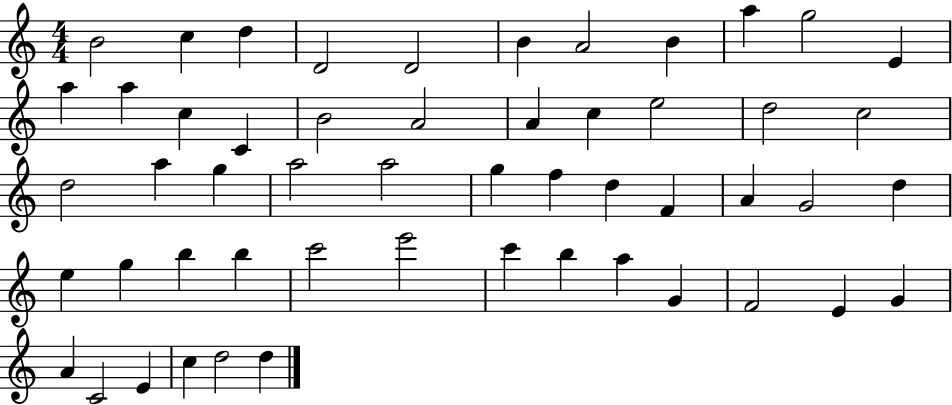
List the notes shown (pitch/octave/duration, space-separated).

B4/h C5/q D5/q D4/h D4/h B4/q A4/h B4/q A5/q G5/h E4/q A5/q A5/q C5/q C4/q B4/h A4/h A4/q C5/q E5/h D5/h C5/h D5/h A5/q G5/q A5/h A5/h G5/q F5/q D5/q F4/q A4/q G4/h D5/q E5/q G5/q B5/q B5/q C6/h E6/h C6/q B5/q A5/q G4/q F4/h E4/q G4/q A4/q C4/h E4/q C5/q D5/h D5/q